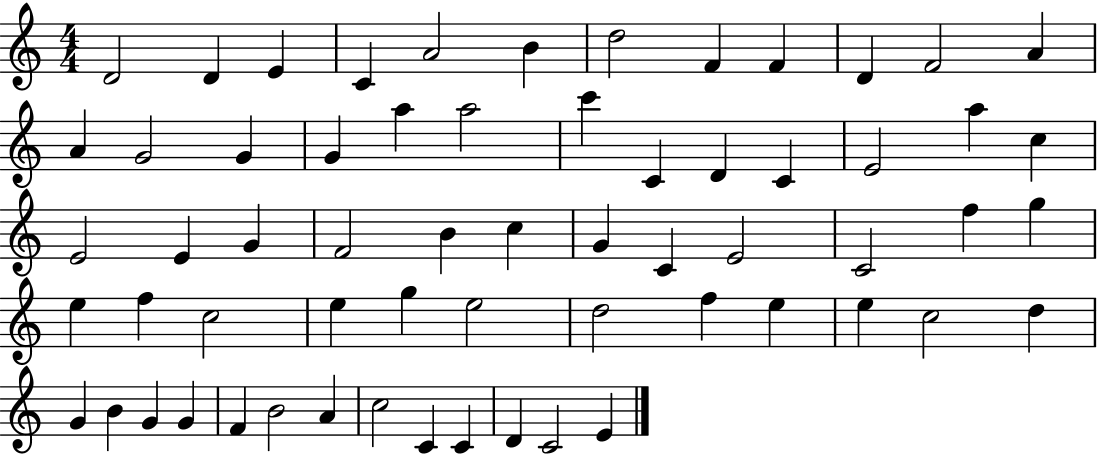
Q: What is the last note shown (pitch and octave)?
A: E4